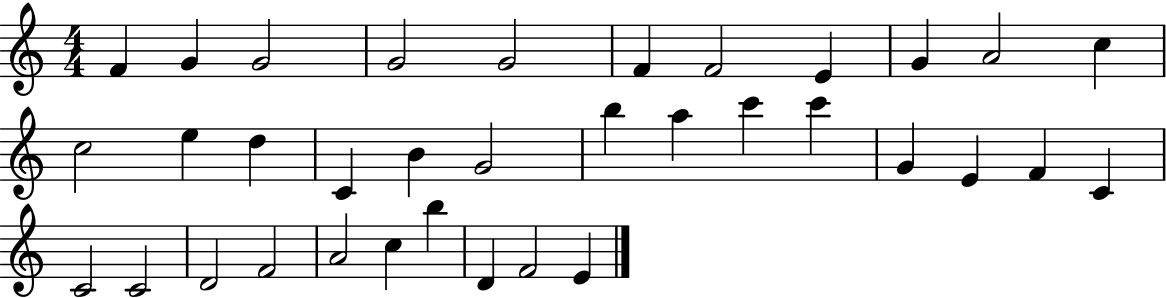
F4/q G4/q G4/h G4/h G4/h F4/q F4/h E4/q G4/q A4/h C5/q C5/h E5/q D5/q C4/q B4/q G4/h B5/q A5/q C6/q C6/q G4/q E4/q F4/q C4/q C4/h C4/h D4/h F4/h A4/h C5/q B5/q D4/q F4/h E4/q